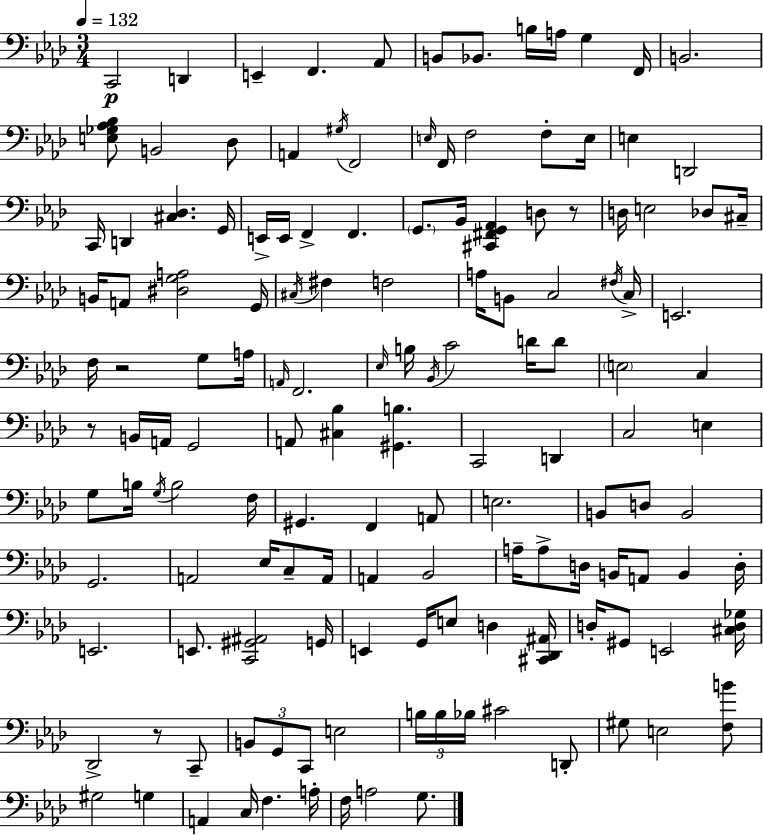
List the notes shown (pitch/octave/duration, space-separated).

C2/h D2/q E2/q F2/q. Ab2/e B2/e Bb2/e. B3/s A3/s G3/q F2/s B2/h. [E3,Gb3,Ab3,Bb3]/e B2/h Db3/e A2/q {G#3/s} F2/h {E3/s} F2/s F3/h F3/e E3/s E3/q D2/h C2/s D2/q [C#3,Db3]/q. G2/s E2/s E2/s F2/q F2/q. G2/e. Bb2/s [C#2,F#2,G2,Ab2]/q D3/e R/e D3/s E3/h Db3/e C#3/s B2/s A2/e [D#3,G3,A3]/h G2/s {C#3/s} F#3/q F3/h A3/s B2/e C3/h {F#3/s} C3/s E2/h. F3/s R/h G3/e A3/s {A2/s} F2/h. {Eb3/s} B3/s {Bb2/s} C4/h D4/s D4/e E3/h C3/q R/e B2/s A2/s G2/h A2/e [C#3,Bb3]/q [G#2,B3]/q. C2/h D2/q C3/h E3/q G3/e B3/s {G3/s} B3/h F3/s G#2/q. F2/q A2/e E3/h. B2/e D3/e B2/h G2/h. A2/h Eb3/s C3/e A2/s A2/q Bb2/h A3/s A3/e D3/s B2/s A2/e B2/q D3/s E2/h. E2/e. [C2,G#2,A#2]/h G2/s E2/q G2/s E3/e D3/q [C#2,Db2,A#2]/s D3/s G#2/e E2/h [C#3,D3,Gb3]/s Db2/h R/e C2/e 3(B2/e G2/e C2/e) E3/h 3(B3/s B3/s Bb3/s) C#4/h D2/e G#3/e E3/h [F3,B4]/e G#3/h G3/q A2/q C3/s F3/q. A3/s F3/s A3/h G3/e.